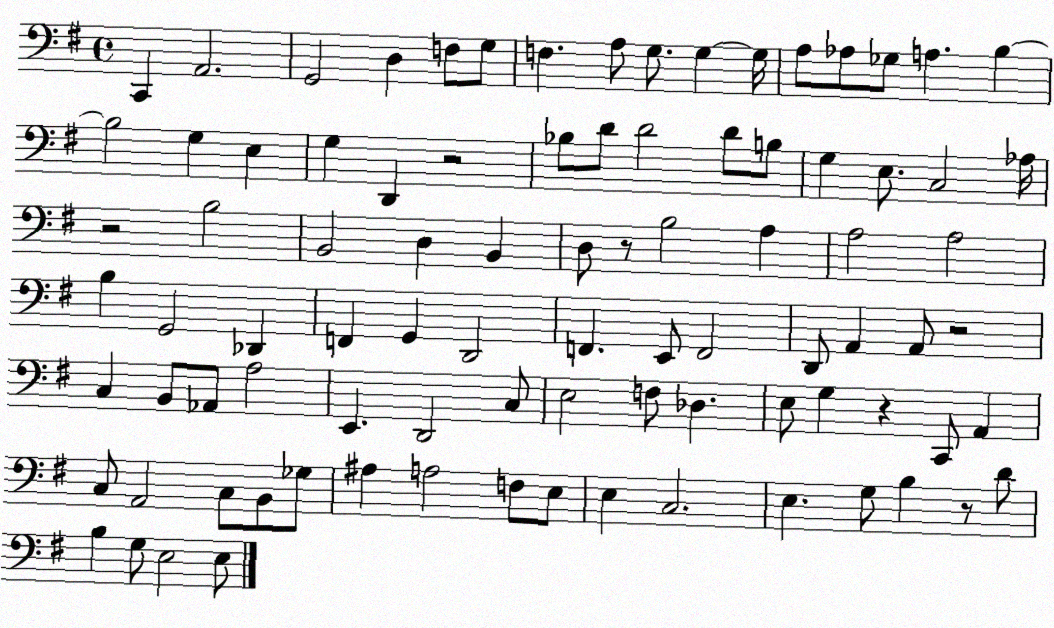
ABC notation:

X:1
T:
M:C
L:1/8
K:G clef=bass
C,,2 A,,6 | G,,4 D,2 =F, G, | =F,3 A, G,3/2 G,2- G,/2 | A, _A, _G, =A,3 B,2- |
B,4 G,2 E,2 | G,2 D,,2 z4 | _B, D D4 D =B, | G,2 E,3/2 C,4 _A,/2 |
z4 B,4 | B,,4 D,2 B,,2 | D, z B,4 A,2 | A,4 A,4 |
B,2 G,,4 _D,,2 | =F,,2 G,,2 D,,4 | =F,,3 E,, =F,,4 | D,, A,,2 A,, z4 |
C,2 B,, _A,, =A,4 | E,,3 D,,4 C, | E,4 =F, _D,3 | E, G,2 z2 C,, A,,2 |
C, A,,4 C, B,, _G, | ^A,2 =A,4 =F, E, | E,2 C,6 | E,3 G, B,2 z D |
B,2 G, E,4 E, |]